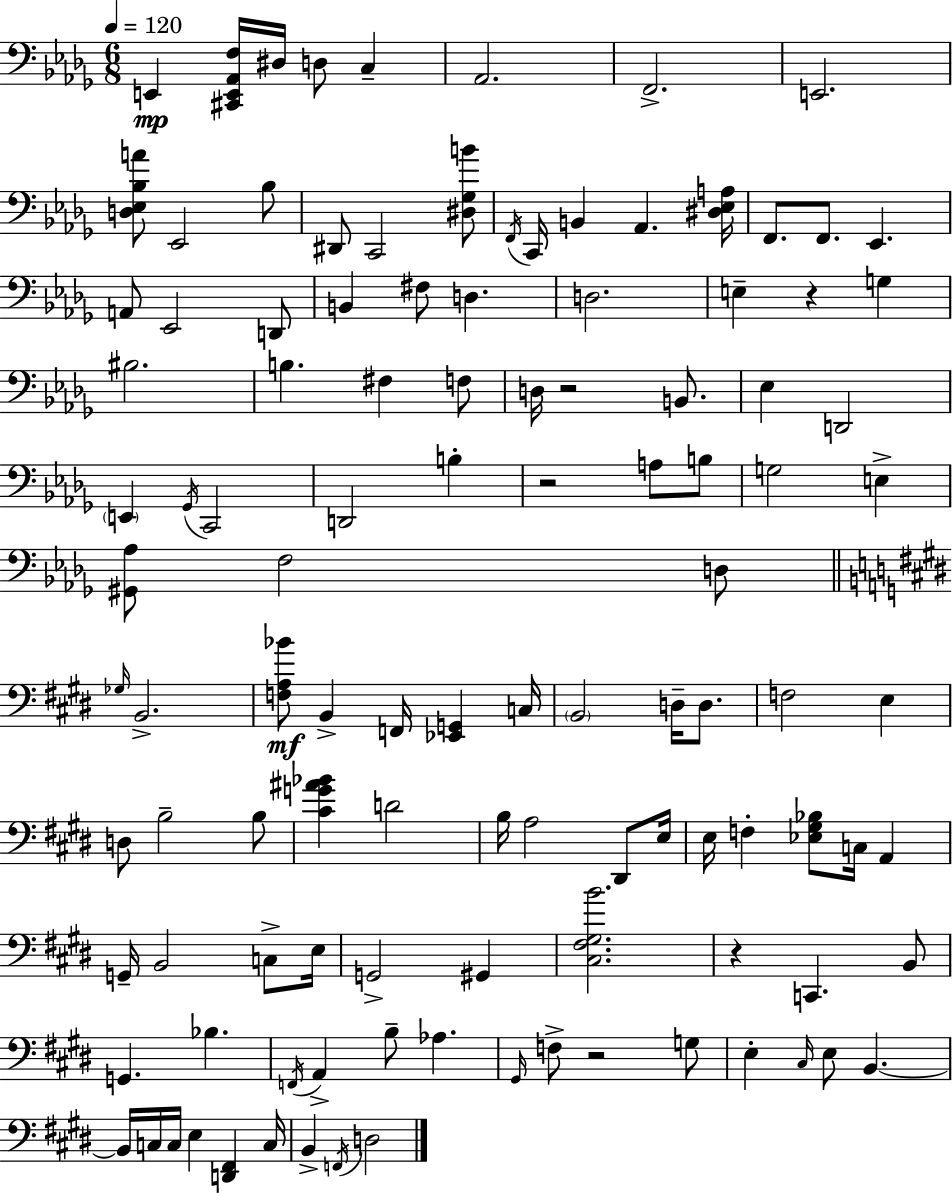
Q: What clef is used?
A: bass